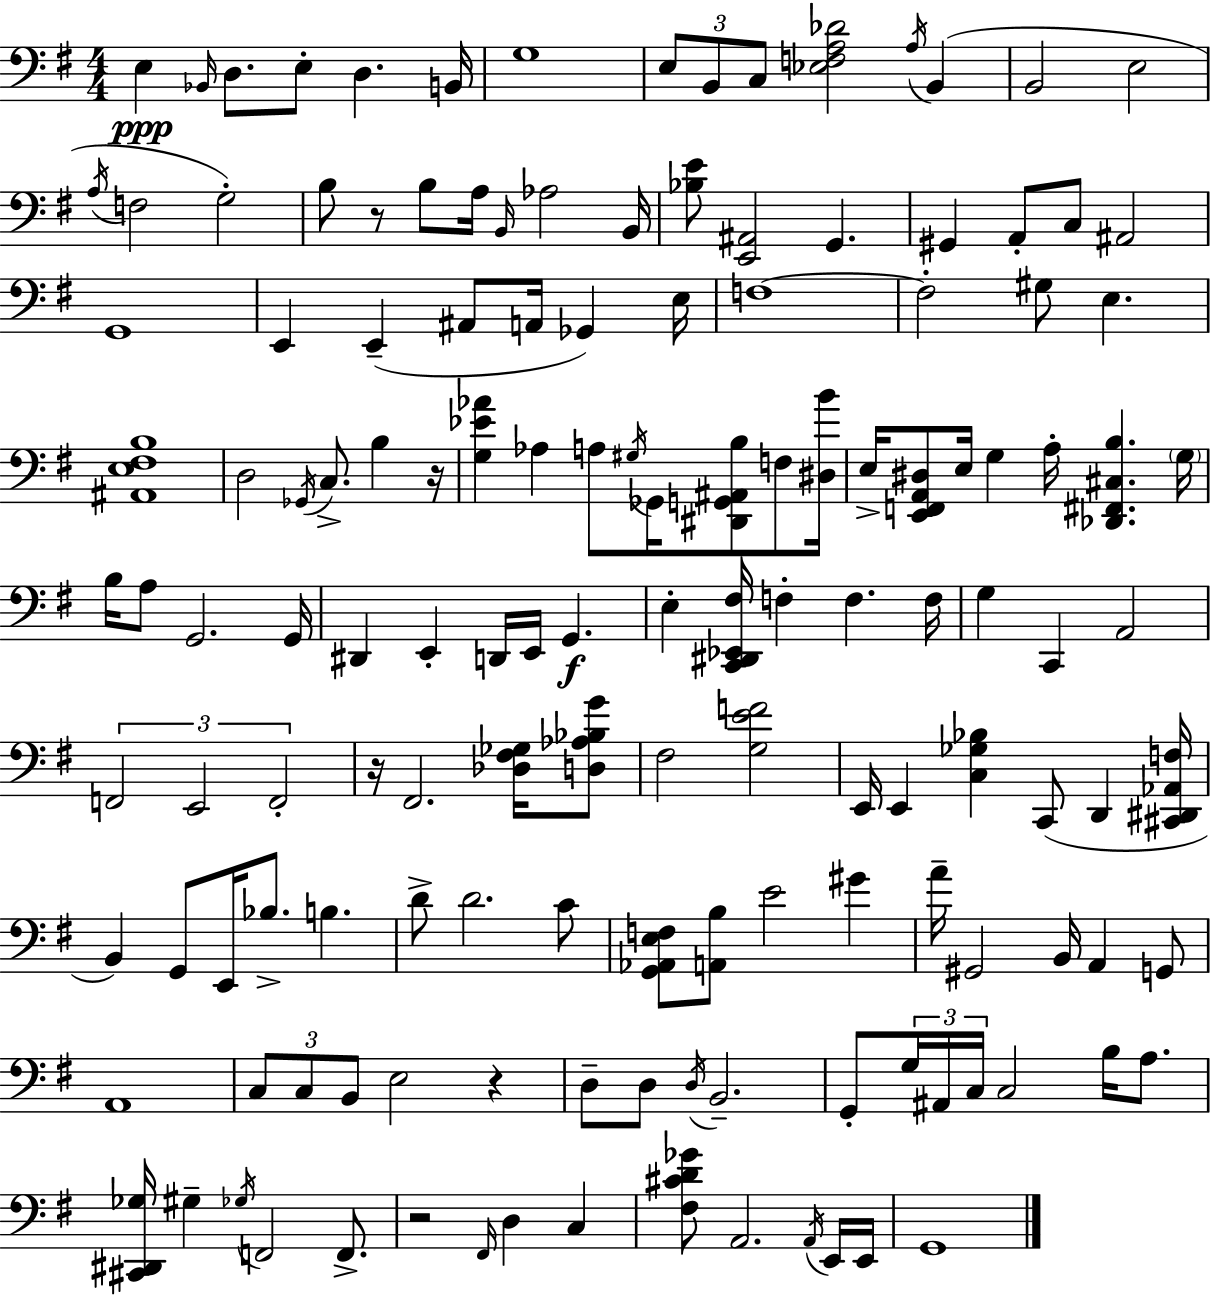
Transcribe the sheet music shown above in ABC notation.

X:1
T:
M:4/4
L:1/8
K:G clef=bass
!ppp!E,2 {_B,,/2} D,3/2 .E, D,3 =B,,/2 | G,8 | (3E, B,, C, [_E,=F,A,_D]4 {/A,/2} (B,,2 | B,,4 E,4 |
{/A,/2} =F,4 .G,4) | B, z B, A,/2 {B,,/2} _A,4 B,,/2 | [_B,E] [E,,^A,,]4 G,,3 | ^G,,2 .A,, C, ^A,,4 |
G,,8 | E,,2 (!tenuto!E,,2 ^A,, =A,,/2 _G,,2) E,/2 | =F,8- | .=F,4 ^G, E,3 |
[^A,,E,F,B,]8 | D,4 {/_G,,/2} !accent!C,3/2 B,2 z/2 | [G,_E_A]2 _A,2 =A, {/^G,/2} _G,,/2 [^D,,=G,,^A,,B,] =F, [^D,B]/2 | !accent!E,/2 [E,,=F,,A,,^D,] E,/2 G,2 .A,/2 [_D,,^F,,^C,B,]3 G,/2 |
B,/2 A, G,,6 G,,/2 | ^D,,2 .E,,2 =D,,/2 E,,/2 !f!G,,3 | .E,2 [C,,^D,,_E,,F,]/2 .=F,2 =F,3 =F,/2 | G,2 C,,2 A,,4 |
(3=F,,4 E,,4 .=F,,4 | z/2 F,,6 [_D,F,_G,]/2 [=D,_A,_B,=G] | F,4 [G,E=F]4 | E,,/2 E,,2 [C,_G,_B,]2 (C,, D,,2 [^C,,^D,,_A,,=F,]/2 |
B,,2) G,, E,,/2 !accent!_B,3/2 =B,3 | !accent!D D6 C | [G,,_A,,E,=F,] [=A,,B,] E4 ^G2 | !tenuto!A/2 ^G,,4 B,,/2 A,,2 =G,, |
A,,8 | (3C, C, B,, E,4 z2 | !tenuto!D, D, {/D,/2} !tenuto!B,,6 | .G,, (3G,/2 ^A,,/2 C,/2 C,4 B,/2 =A,3/2 |
[^C,,^D,,_G,]/2 !tenuto!^G,2 {/_G,/2} =F,,4 !accent!=F,,3/2 | z4 {F,,/2} D,2 C,2 | [F,^CD_G] A,,6 {/A,,/2} E,,/2 E,,/2 | G,,8 |]